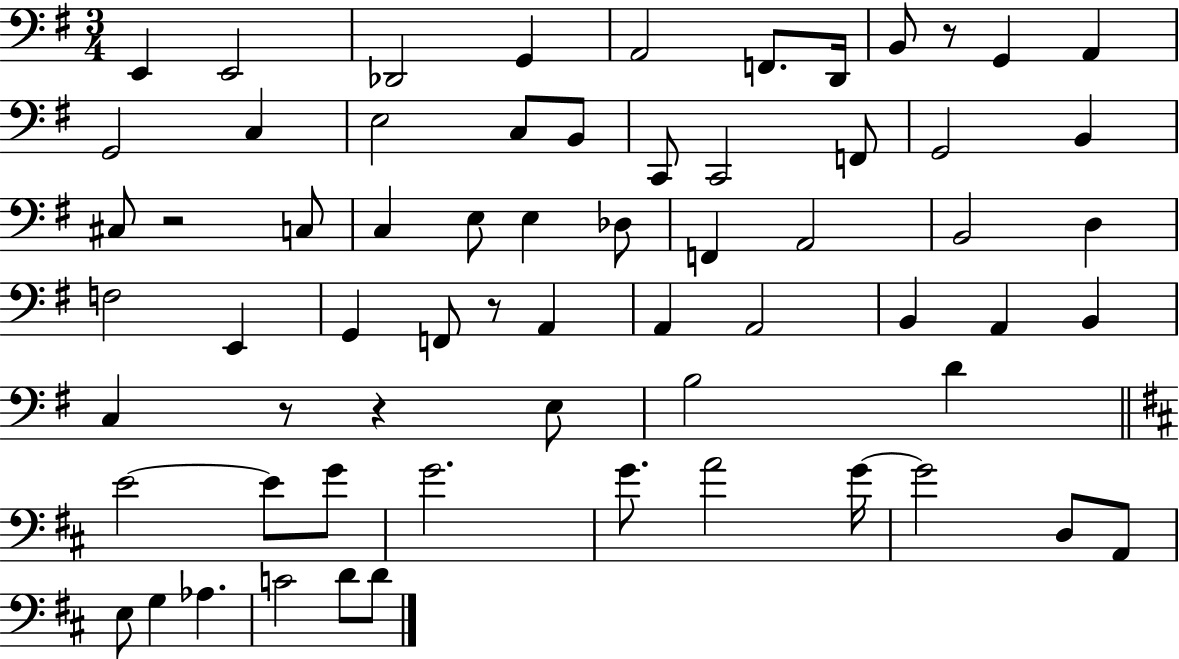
X:1
T:
M:3/4
L:1/8
K:G clef=bass
E,,2 E,,4 | _D,,4 G,,2 | A,,4 =F,,3/2 D,,/2 | B,, z G,,2 A,,2 |
G,,4 C,2 | E,4 C, B,, | C,, C,,4 =F,, | G,,4 B,,2 |
^C, z4 =C, | C,2 E, E,2 _D, | =F,,2 A,,4 | B,,4 D,2 |
=F,4 E,,2 | G,,2 =F,, z A,,2 | A,,2 A,,4 | B,,2 A,,2 B,,2 |
C,2 z z2 E, | B,4 D2 ||
K:Bm clef=bass
E4- E G | G6 | G3/2 A4 G/2- | G4 D, A,, |
E, G,2 _A,3 | =C4 D D |]